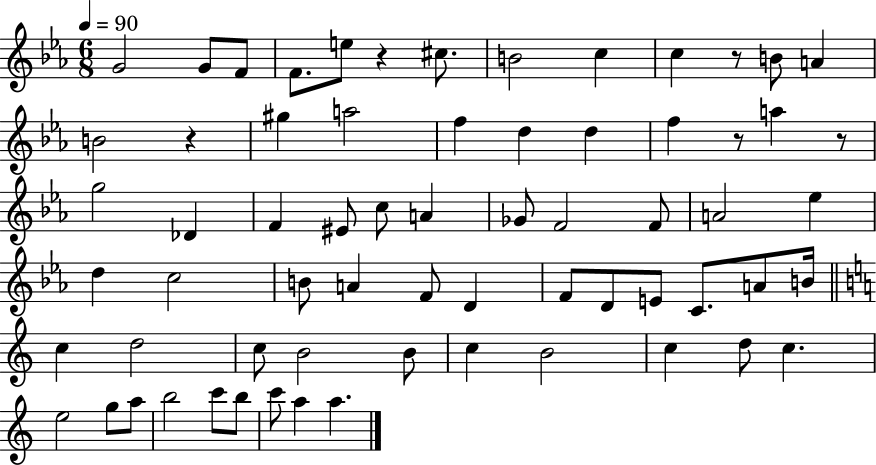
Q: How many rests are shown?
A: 5